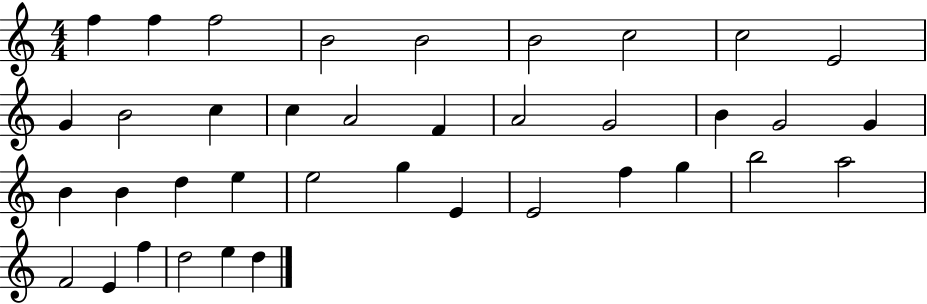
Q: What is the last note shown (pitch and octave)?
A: D5